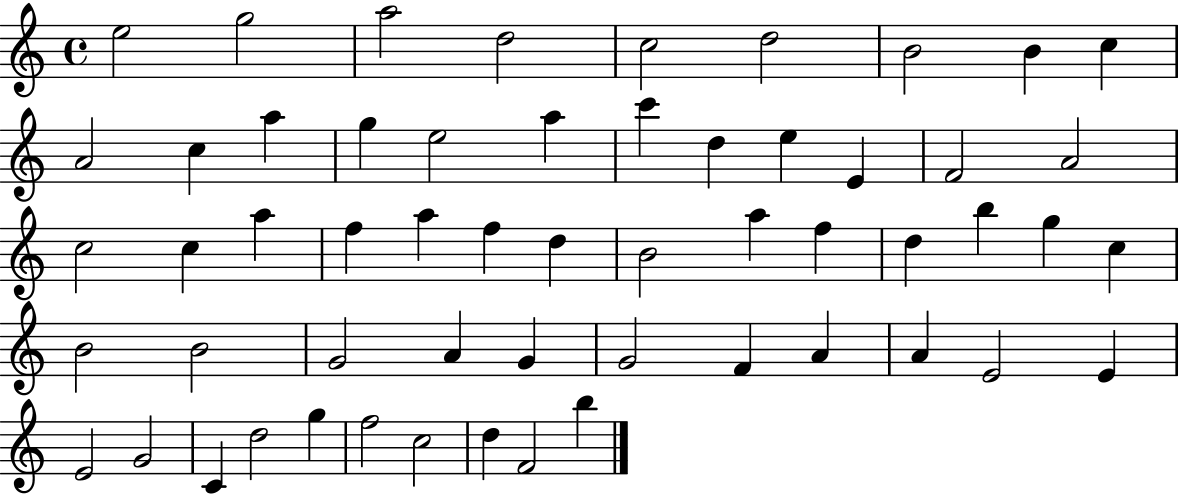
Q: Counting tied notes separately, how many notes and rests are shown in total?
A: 56